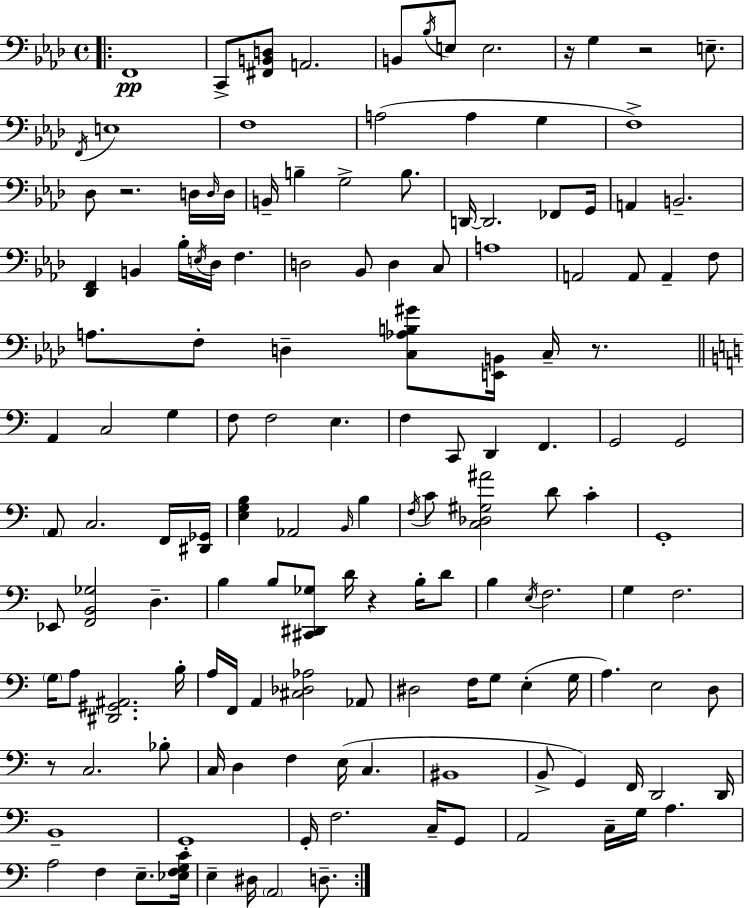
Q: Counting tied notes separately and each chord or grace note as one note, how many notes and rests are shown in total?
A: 146